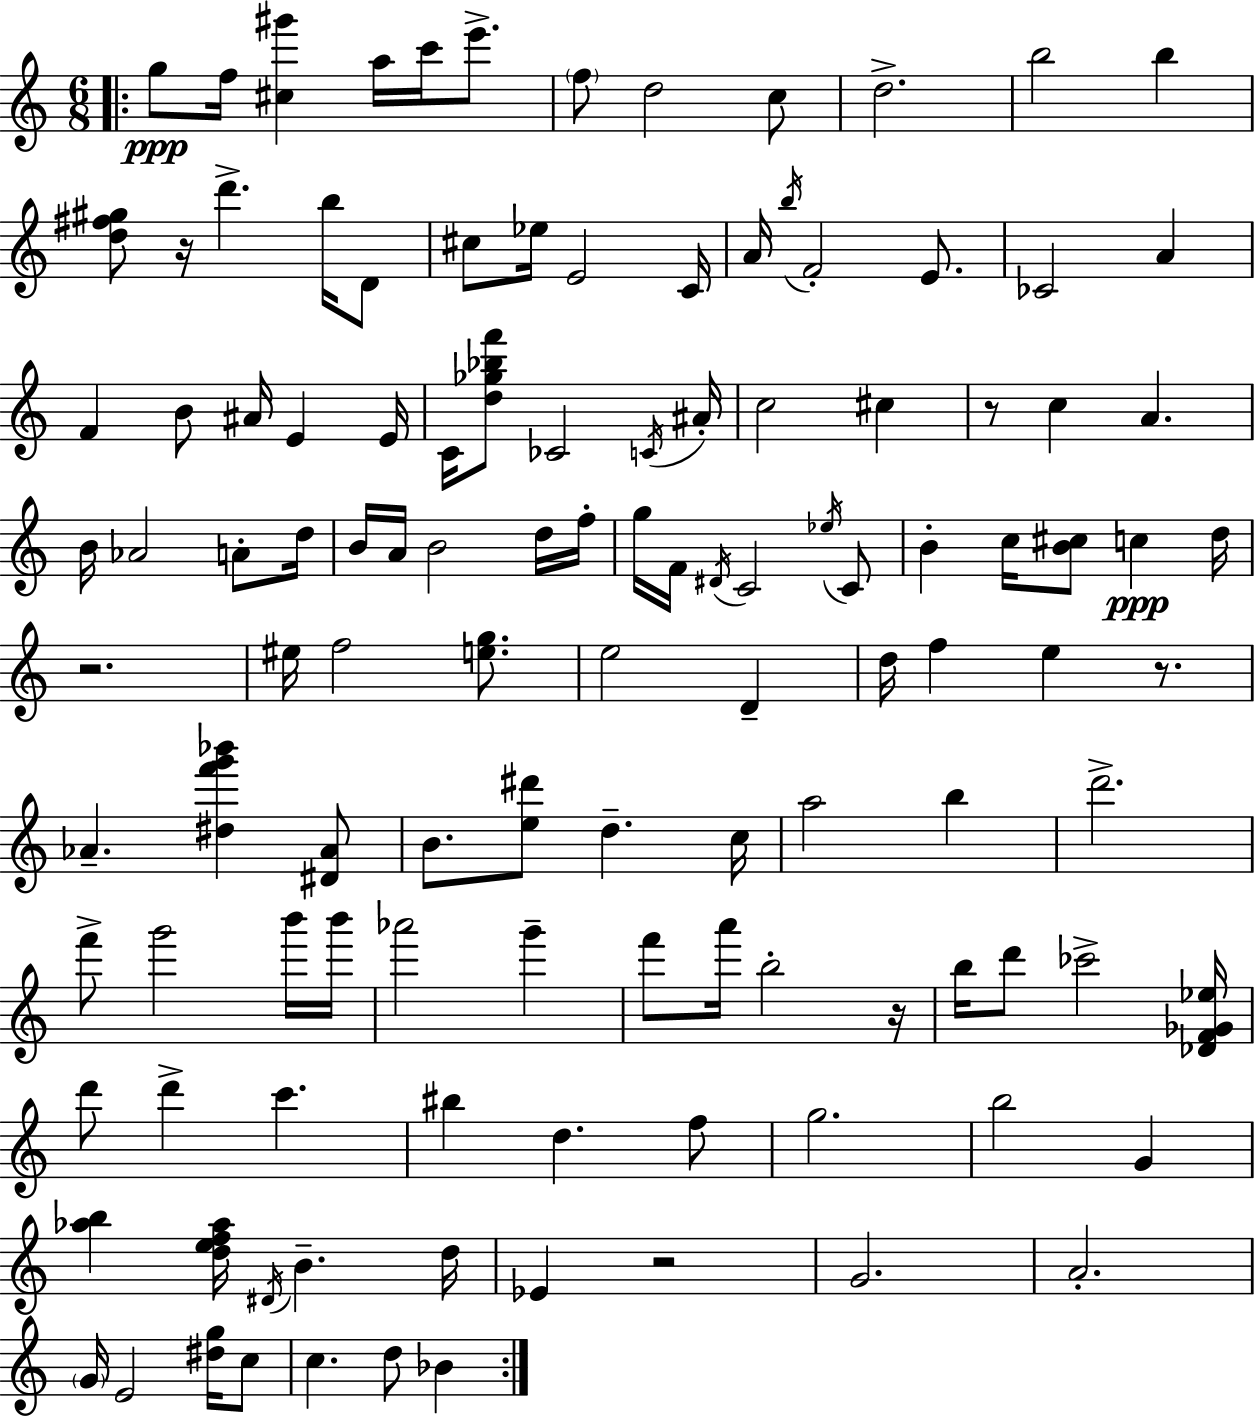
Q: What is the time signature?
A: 6/8